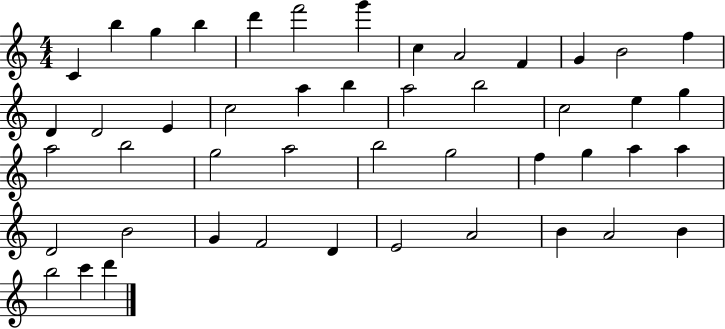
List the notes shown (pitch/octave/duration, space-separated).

C4/q B5/q G5/q B5/q D6/q F6/h G6/q C5/q A4/h F4/q G4/q B4/h F5/q D4/q D4/h E4/q C5/h A5/q B5/q A5/h B5/h C5/h E5/q G5/q A5/h B5/h G5/h A5/h B5/h G5/h F5/q G5/q A5/q A5/q D4/h B4/h G4/q F4/h D4/q E4/h A4/h B4/q A4/h B4/q B5/h C6/q D6/q